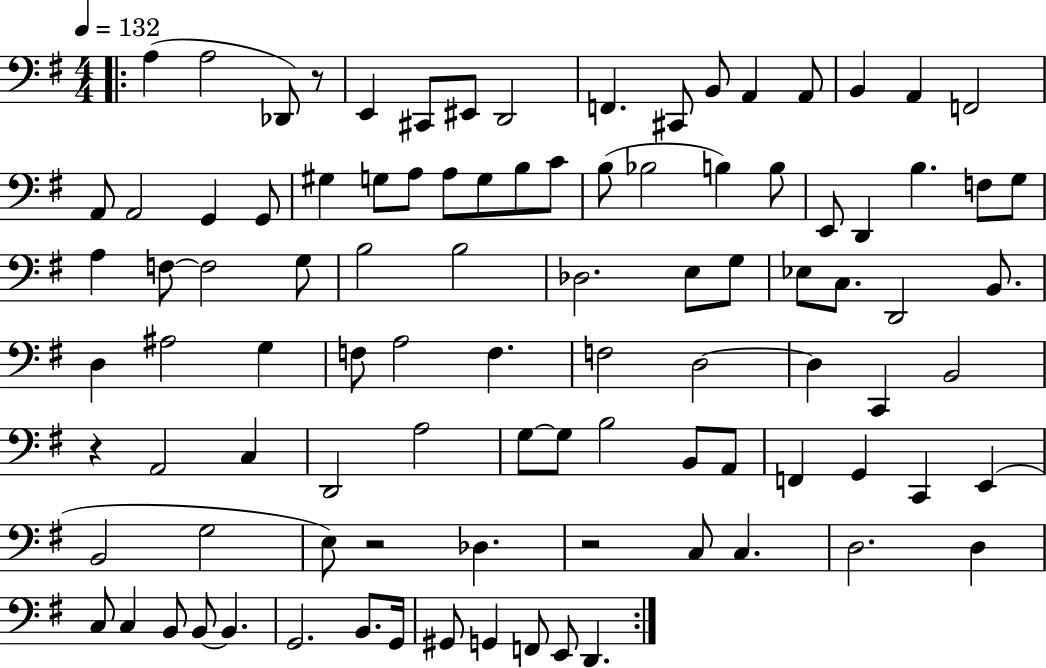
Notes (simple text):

A3/q A3/h Db2/e R/e E2/q C#2/e E#2/e D2/h F2/q. C#2/e B2/e A2/q A2/e B2/q A2/q F2/h A2/e A2/h G2/q G2/e G#3/q G3/e A3/e A3/e G3/e B3/e C4/e B3/e Bb3/h B3/q B3/e E2/e D2/q B3/q. F3/e G3/e A3/q F3/e F3/h G3/e B3/h B3/h Db3/h. E3/e G3/e Eb3/e C3/e. D2/h B2/e. D3/q A#3/h G3/q F3/e A3/h F3/q. F3/h D3/h D3/q C2/q B2/h R/q A2/h C3/q D2/h A3/h G3/e G3/e B3/h B2/e A2/e F2/q G2/q C2/q E2/q B2/h G3/h E3/e R/h Db3/q. R/h C3/e C3/q. D3/h. D3/q C3/e C3/q B2/e B2/e B2/q. G2/h. B2/e. G2/s G#2/e G2/q F2/e E2/e D2/q.